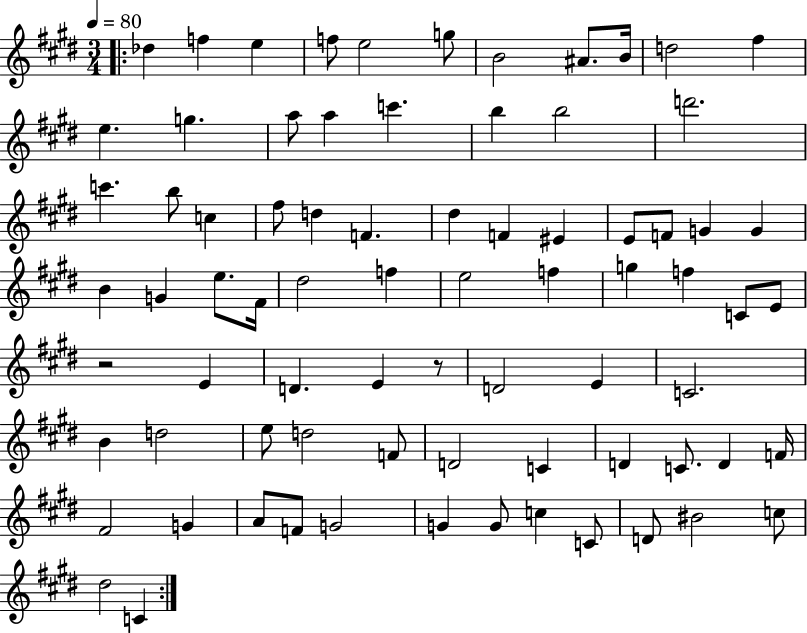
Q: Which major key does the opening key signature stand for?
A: E major